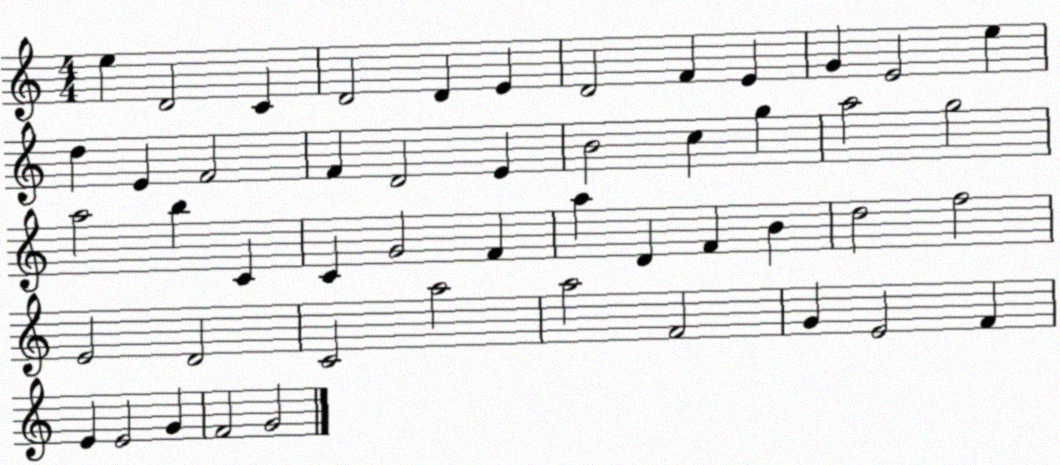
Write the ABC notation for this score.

X:1
T:
M:4/4
L:1/8
K:C
e2 D4 C2 | D4 D2 E2 | D4 F2 E2 | G2 E4 e2 |
d2 E2 F4 | F2 D4 E2 | B4 c2 g2 | a4 g4 |
a4 b2 C2 | C2 G4 F2 | a2 D2 F2 B2 | d4 f4 |
E4 D4 | C4 a4 | a4 F4 | G2 E4 F2 |
E2 E4 G2 | F4 G4 |]